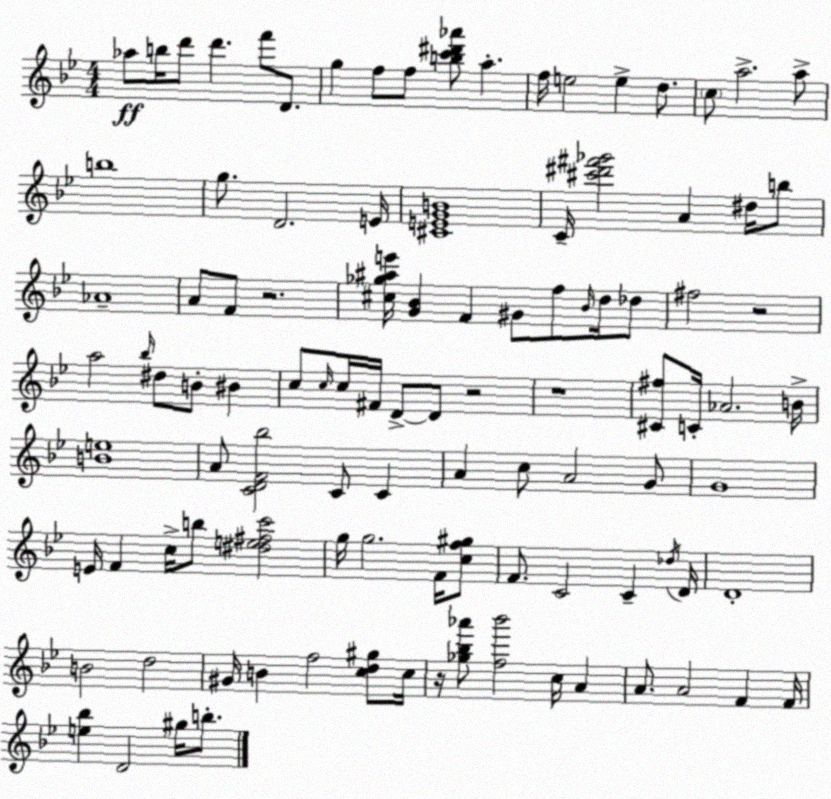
X:1
T:
M:4/4
L:1/8
K:Bb
!ff!_a =b/2 d' d'3 f' D3/2 | g2 f f [=bc'^d'_a'] .=a3 | f/2 =e4 !accent!=e2 d3/2 | c !accent!a6 !accent!a |
=b8 | g3/2 D6 =E/2 | [^C=EG=B]8 | !tenuto!C/2 [^c'^d'^f'_g']4 A2 ^d/2 =b |
!tenuto!_A8 | A F z6 | [^c_g^a=e']/2 [=GB]2 F2 ^G f {B/2} d/2 _d | ^f4 z4 |
a4 {b/2} ^d .=B ^B2 | c {c/2} c/2 ^F/2 !accent!D- D z4 | z8 | [^C^f] .=C/2 _A6 !accent!=B/2 |
[=B=e]8 | A [CDFb]4 C C2 | A2 c A4 G | G8 |
=E/2 F2 !accent!c/2 =b [^d=e^fc']4 | g/2 g6 F/2 [cf^g] | F3/2 C4 !tenuto!C2 {/_d/2} =D/2 | .D8 |
=B4 d4 | ^G/2 =B2 f4 [cd^g] c/2 | z/2 [_gb_a'] [fb']4 c/2 =A2 | A3/2 A4 F2 F/2 |
[=eb]2 D4 ^g/2 .=b3/2 |]